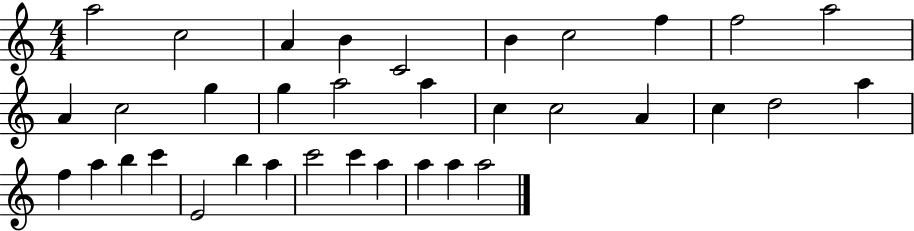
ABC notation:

X:1
T:
M:4/4
L:1/8
K:C
a4 c4 | A2 B2 C4 | B2 c4 f2 | f4 a4 |
A2 c4 g2 | g2 a4 a2 | c2 c4 A2 | c2 d4 a2 |
f2 a2 b2 c'2 | E4 b2 a2 | c'4 c'2 a2 | a2 a2 a4 |]